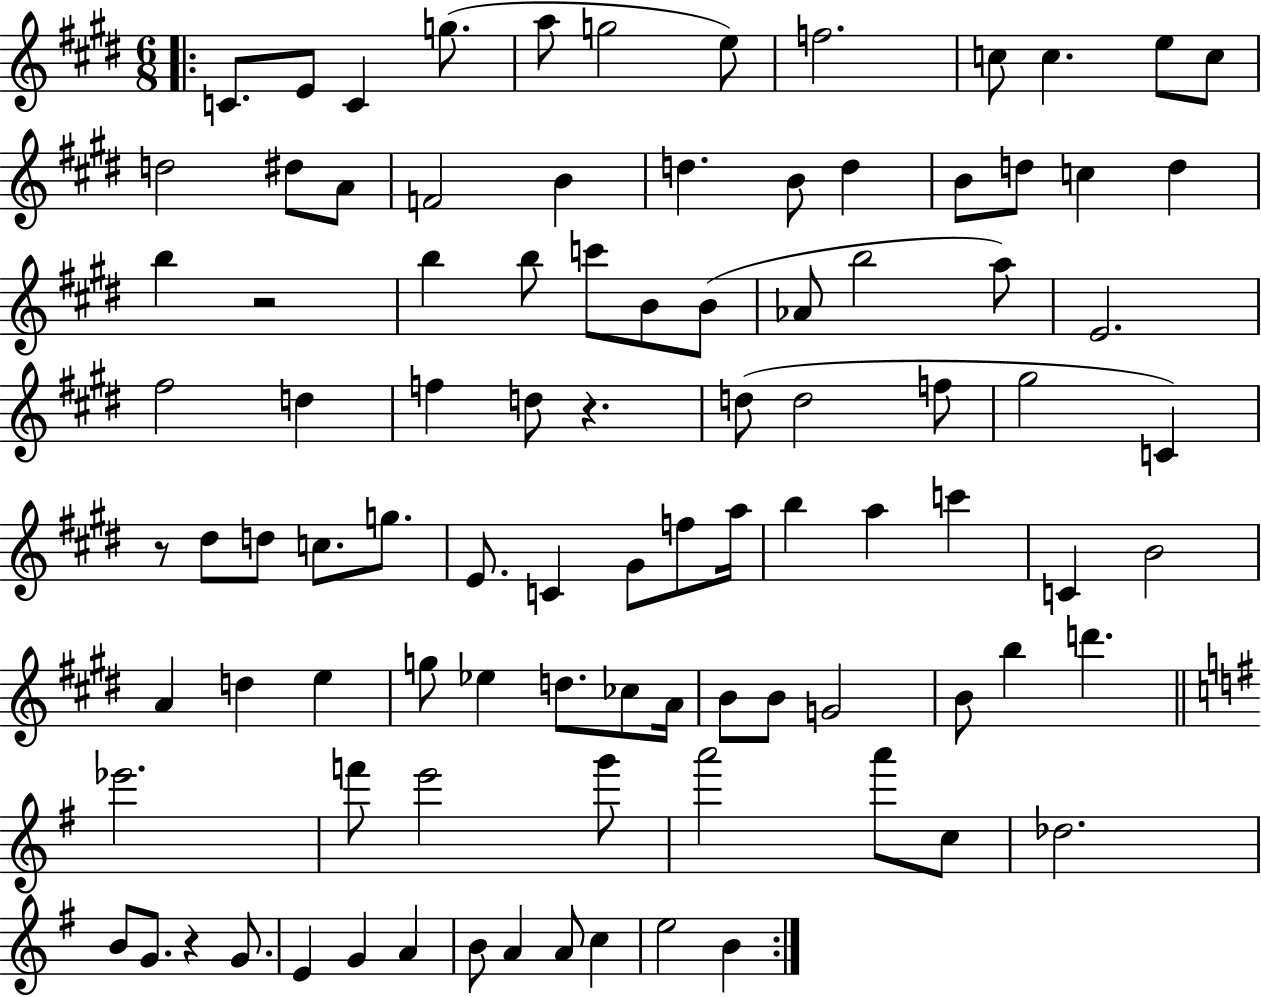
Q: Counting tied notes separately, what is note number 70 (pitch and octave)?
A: B5